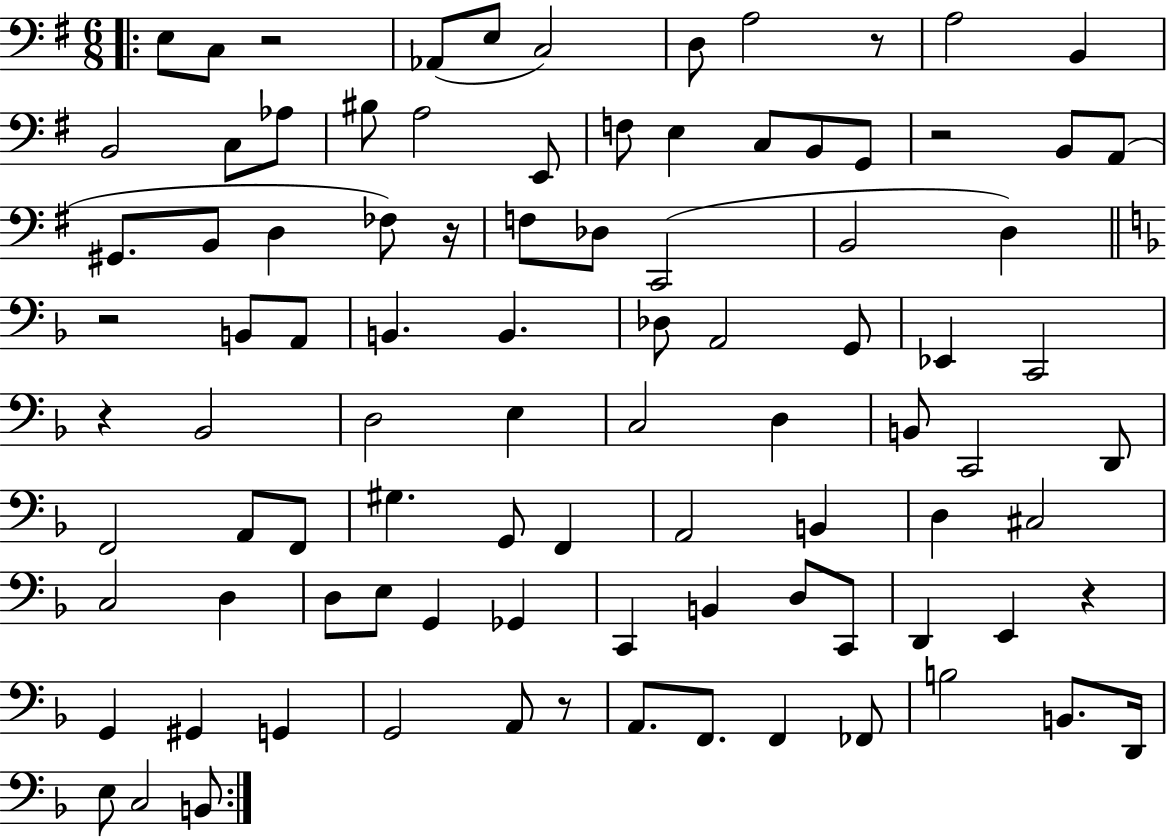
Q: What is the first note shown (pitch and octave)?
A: E3